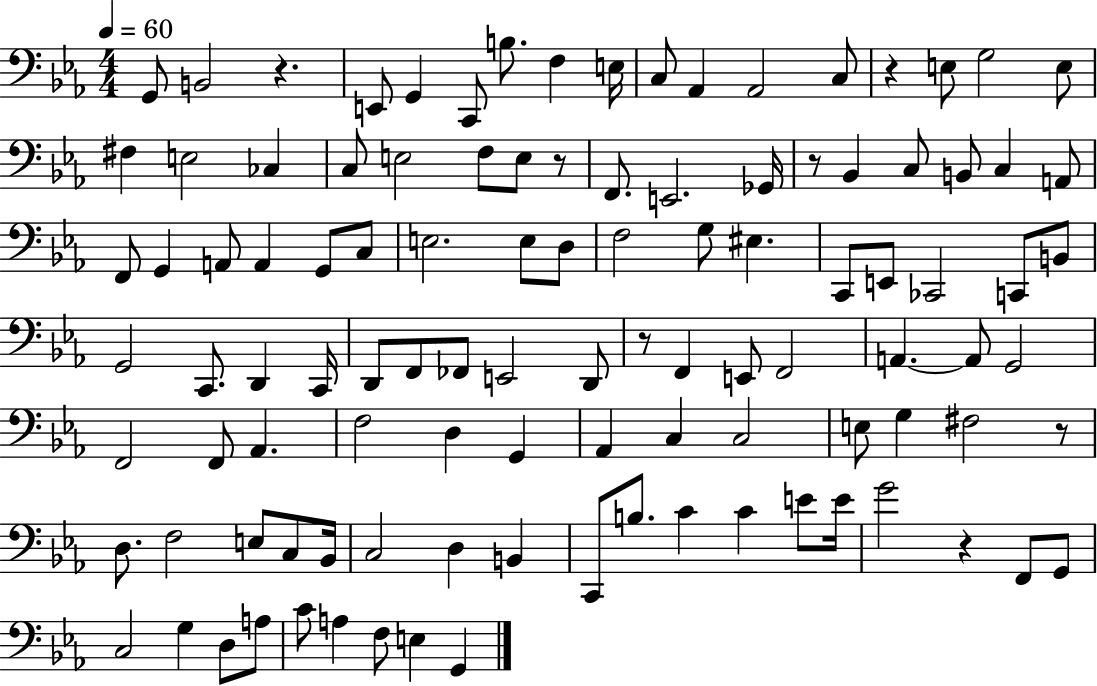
G2/e B2/h R/q. E2/e G2/q C2/e B3/e. F3/q E3/s C3/e Ab2/q Ab2/h C3/e R/q E3/e G3/h E3/e F#3/q E3/h Cb3/q C3/e E3/h F3/e E3/e R/e F2/e. E2/h. Gb2/s R/e Bb2/q C3/e B2/e C3/q A2/e F2/e G2/q A2/e A2/q G2/e C3/e E3/h. E3/e D3/e F3/h G3/e E#3/q. C2/e E2/e Cb2/h C2/e B2/e G2/h C2/e. D2/q C2/s D2/e F2/e Fb2/e E2/h D2/e R/e F2/q E2/e F2/h A2/q. A2/e G2/h F2/h F2/e Ab2/q. F3/h D3/q G2/q Ab2/q C3/q C3/h E3/e G3/q F#3/h R/e D3/e. F3/h E3/e C3/e Bb2/s C3/h D3/q B2/q C2/e B3/e. C4/q C4/q E4/e E4/s G4/h R/q F2/e G2/e C3/h G3/q D3/e A3/e C4/e A3/q F3/e E3/q G2/q